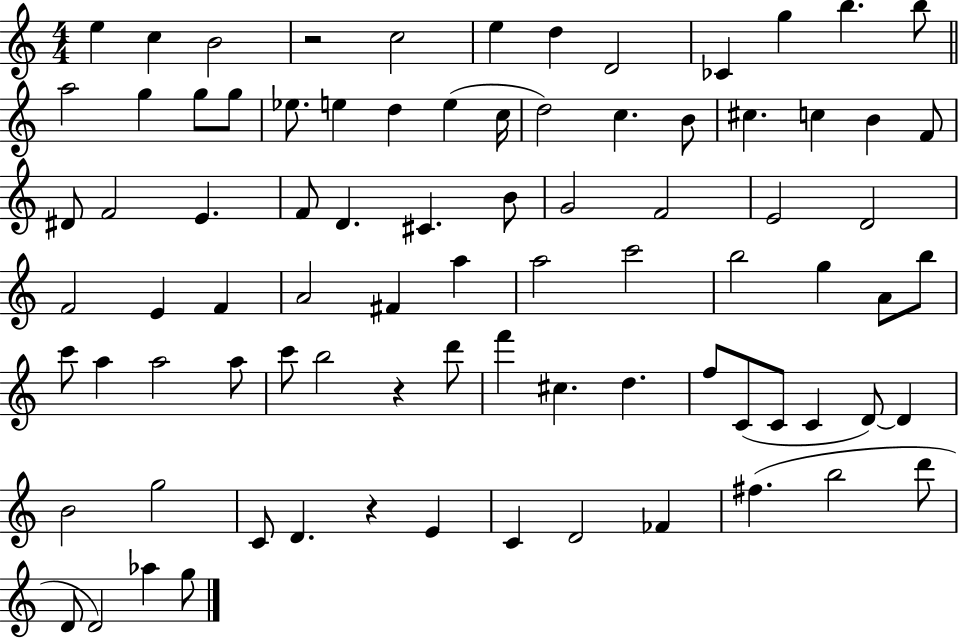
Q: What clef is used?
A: treble